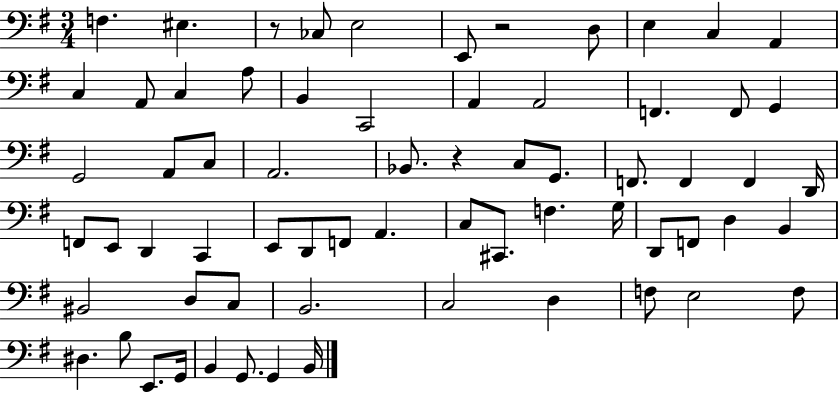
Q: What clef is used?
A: bass